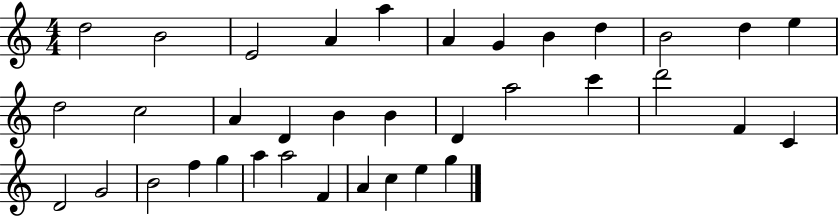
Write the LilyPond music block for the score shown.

{
  \clef treble
  \numericTimeSignature
  \time 4/4
  \key c \major
  d''2 b'2 | e'2 a'4 a''4 | a'4 g'4 b'4 d''4 | b'2 d''4 e''4 | \break d''2 c''2 | a'4 d'4 b'4 b'4 | d'4 a''2 c'''4 | d'''2 f'4 c'4 | \break d'2 g'2 | b'2 f''4 g''4 | a''4 a''2 f'4 | a'4 c''4 e''4 g''4 | \break \bar "|."
}